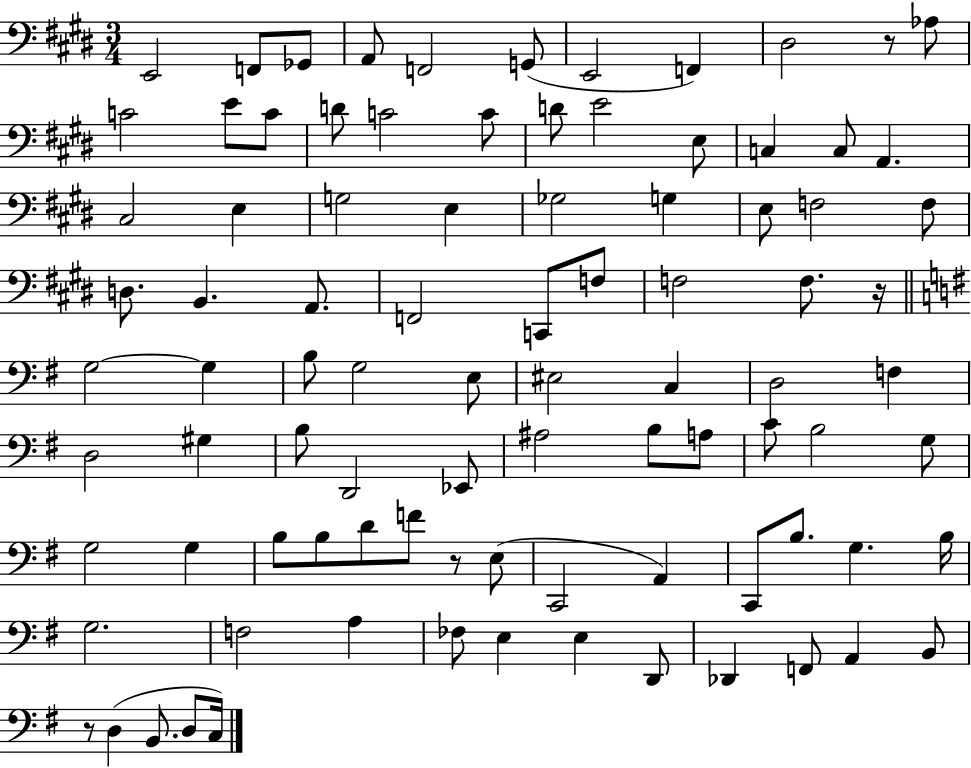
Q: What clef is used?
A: bass